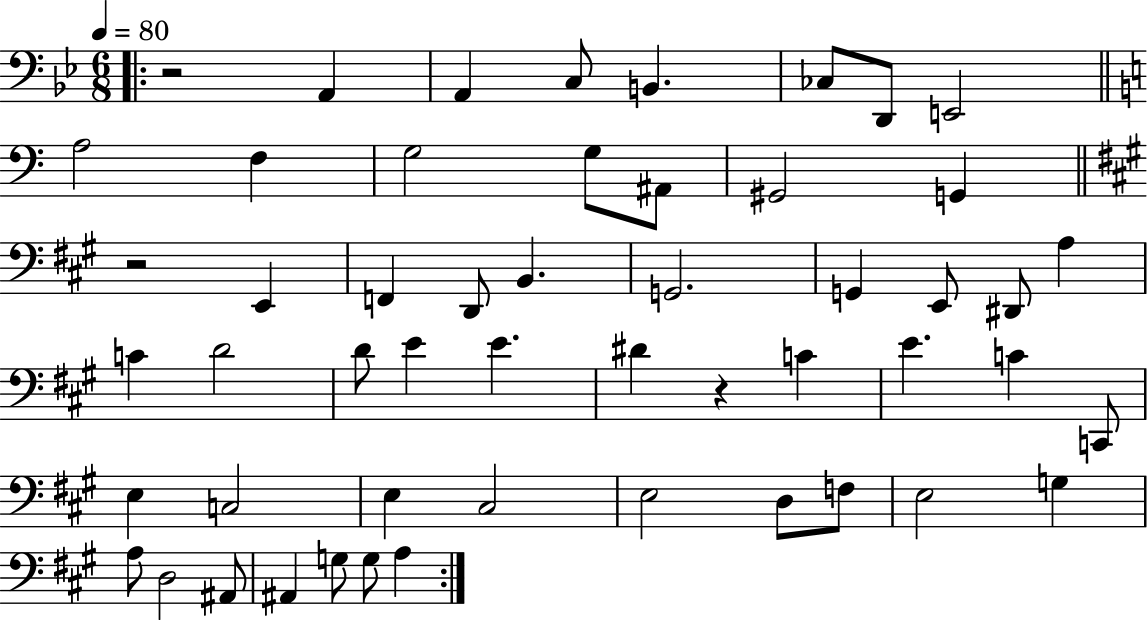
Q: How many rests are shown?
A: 3